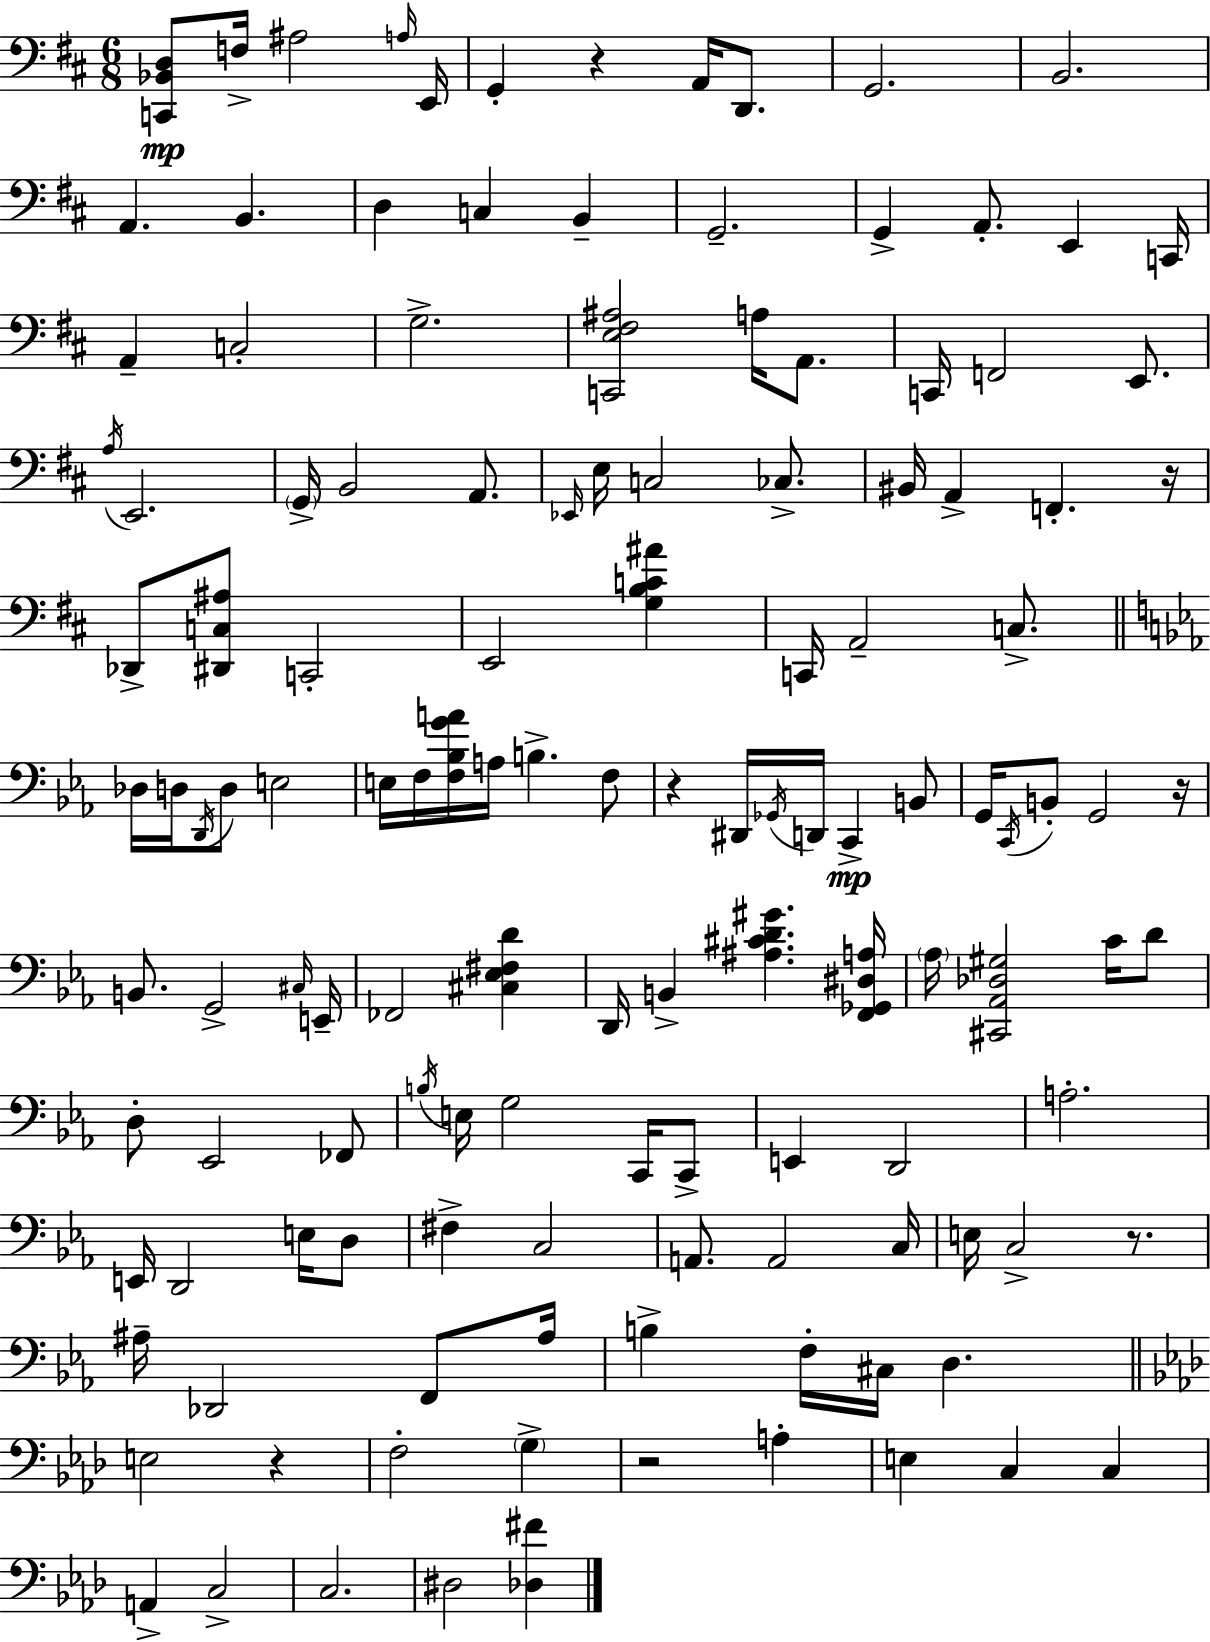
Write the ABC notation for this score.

X:1
T:
M:6/8
L:1/8
K:D clef=bass
!mp![=C,,_B,,D,] !accent!=F,/2 ^A,4 {=A,/2} E,,/2 | .G,,2 z2 A,,/2 D,,3/2 | G,,6 | B,,6 |
A,,3 B,,3 | D,2 =C,2 !tenuto!B,,2 | !tenuto!G,,6 | !accent!G,,2 .A,,3/2 E,,2 =C,,/2 |
!tenuto!A,,2 .=C,4 | !accent!G,6 | [=C,,E,F,^A,]4 =A,/2 =A,,3/2 | =C,,/2 =F,,4 E,,3/2 |
{/A,/2} E,,6 | !accent!G,,/2 B,,4 A,,3/2 | {_E,,/2} =E,/2 =C,4 !accent!_C,3/2 | ^B,,/2 !accent!A,,2 .=F,,3 z/2 |
!accent!_D,, [^D,,=C,^A,] .=C,,4 | E,,4 [G,B,=C^A]2 | =C,,/2 !tenuto!A,,4 !accent!=C,3/2 ||
K:Cm clef=bass
_D,/2 =D,/2 {/=D,,/2} =D, =E,4 | =E,/2 F,/2 [F,B,G=A]/2 =A,/2 !accent!=B,3 F, | z2 ^D,,/2 {/_G,,/2} =D,,/2 !mp!!accent!C,,2 =B,, | G,,/2 {/C,,/2} .=B,, G,,4 z/2 |
=B,,3/2 !accent!G,,4 {^C,/2} !tenuto!=E,,/2 | _F,,4 [^C,E,^F,D]2 | D,,/2 !accent!=B,,2 [^A,^CD^G]3 [F,,_G,,^D,=A,]/2 | A,/2 [^C,,A,,_D,^G,]4 =C/2 =D |
.D, E,,4 _F,, | {/=B,/2} =E,/2 G,4 C,,/2 !accent!C,, | =E,,2 D,,4 | .=A,6 |
=E,,/2 D,,4 =E,/2 D, | !accent!^F,2 C,4 | =A,,3/2 =A,,4 C,/2 | =E,/2 !accent!C,4 z3/2 |
!tenuto!^A,/2 _D,,4 F,, ^A,/2 | !accent!=B,2 .F,/2 ^C,/2 D,3 ||
K:Ab clef=bass
=E,4 z2 | .F,4 !accent!G,2 | z4 .=A,2 | =E,2 C,2 C,2 |
!accent!=A,,2 !accent!C,4 | C,6 | ^D,4 [_D,^F]2 |]